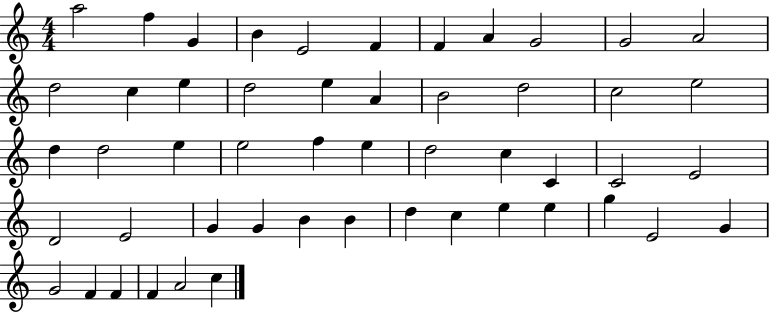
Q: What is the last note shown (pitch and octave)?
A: C5